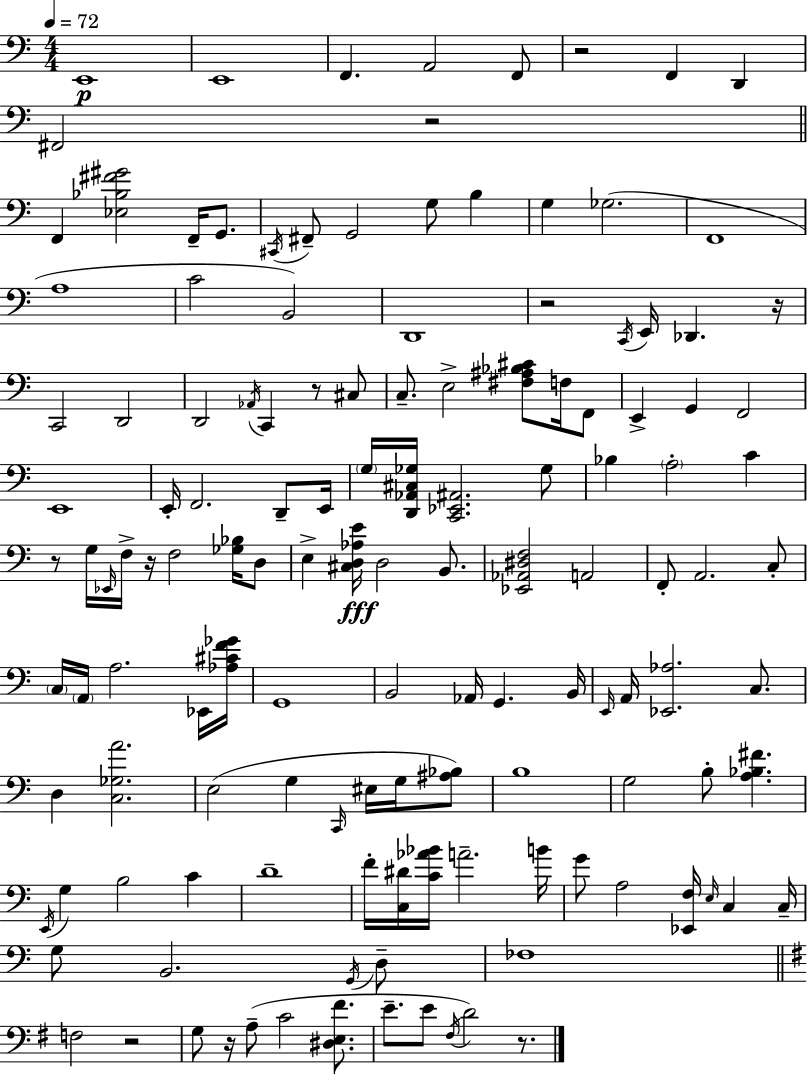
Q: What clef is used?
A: bass